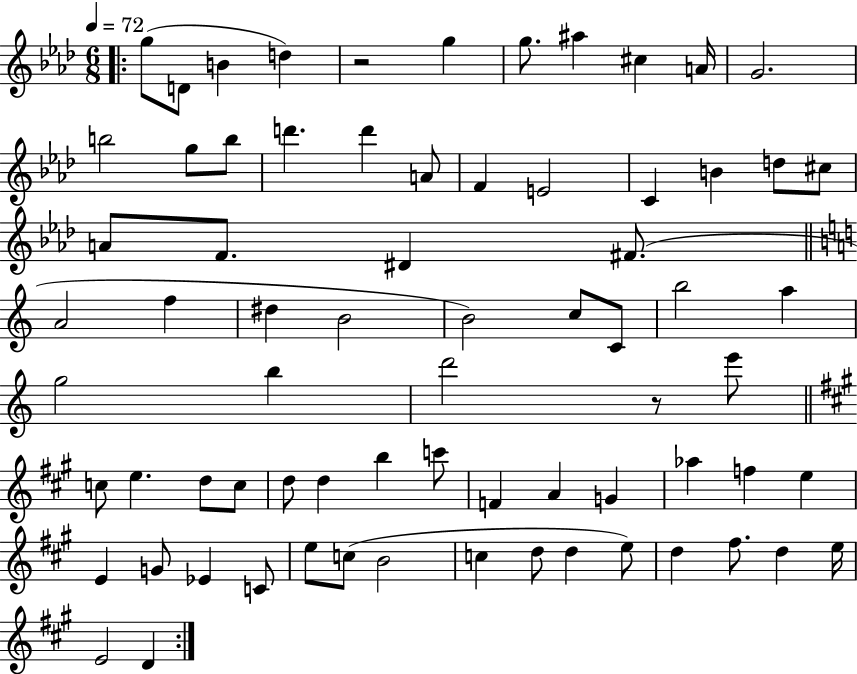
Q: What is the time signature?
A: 6/8